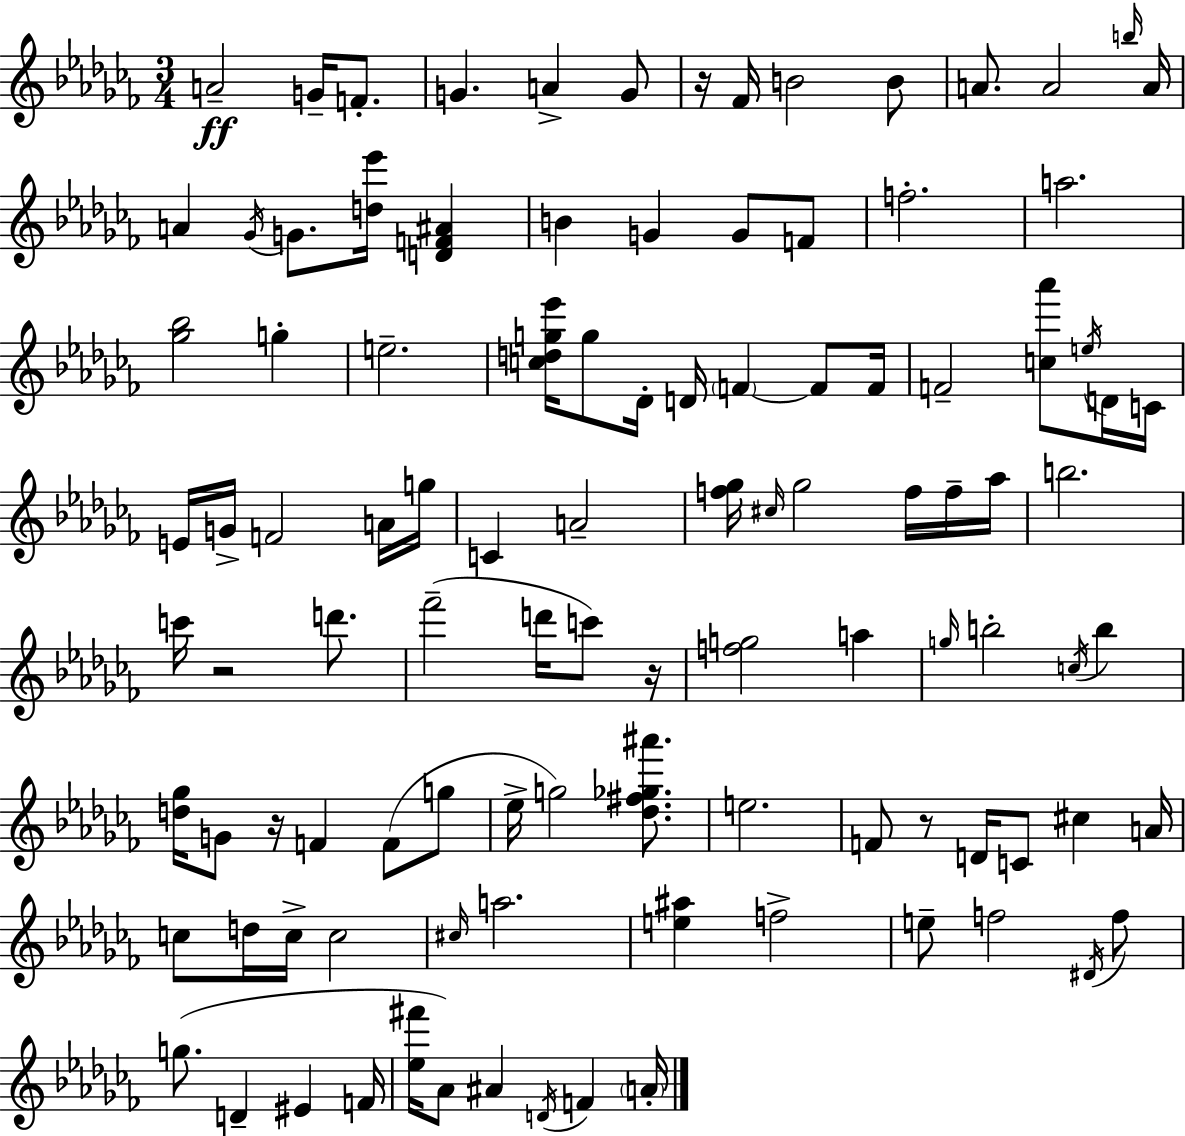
A4/h G4/s F4/e. G4/q. A4/q G4/e R/s Fb4/s B4/h B4/e A4/e. A4/h {B5/s} A4/s A4/q {Gb4/s} G4/e. [D5,Eb6]/s [D4,F4,A#4]/q B4/q G4/q G4/e F4/e F5/h. A5/h. [Gb5,Bb5]/h G5/q E5/h. [C5,D5,G5,Eb6]/s G5/e Db4/s D4/s F4/q F4/e F4/s F4/h [C5,Ab6]/e {E5/s} D4/s C4/s E4/s G4/s F4/h A4/s G5/s C4/q A4/h [F5,Gb5]/s {C#5/s} Gb5/h F5/s F5/s Ab5/s B5/h. C6/s R/h D6/e. Fb6/h D6/s C6/e R/s [F5,G5]/h A5/q {G5/s} B5/h {C5/s} B5/q [D5,Gb5]/s G4/e R/s F4/q F4/e G5/e Eb5/s G5/h [Db5,F#5,Gb5,A#6]/e. E5/h. F4/e R/e D4/s C4/e C#5/q A4/s C5/e D5/s C5/s C5/h {C#5/s} A5/h. [E5,A#5]/q F5/h E5/e F5/h {D#4/s} F5/e G5/e. D4/q E#4/q F4/s [Eb5,F#6]/s Ab4/e A#4/q {D4/s} F4/q A4/s